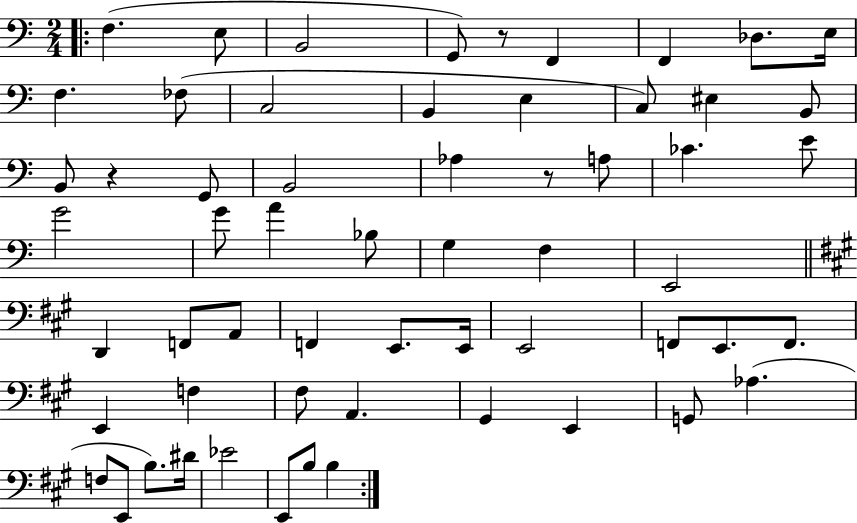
F3/q. E3/e B2/h G2/e R/e F2/q F2/q Db3/e. E3/s F3/q. Fb3/e C3/h B2/q E3/q C3/e E#3/q B2/e B2/e R/q G2/e B2/h Ab3/q R/e A3/e Cb4/q. E4/e G4/h G4/e A4/q Bb3/e G3/q F3/q E2/h D2/q F2/e A2/e F2/q E2/e. E2/s E2/h F2/e E2/e. F2/e. E2/q F3/q F#3/e A2/q. G#2/q E2/q G2/e Ab3/q. F3/e E2/e B3/e. D#4/s Eb4/h E2/e B3/e B3/q